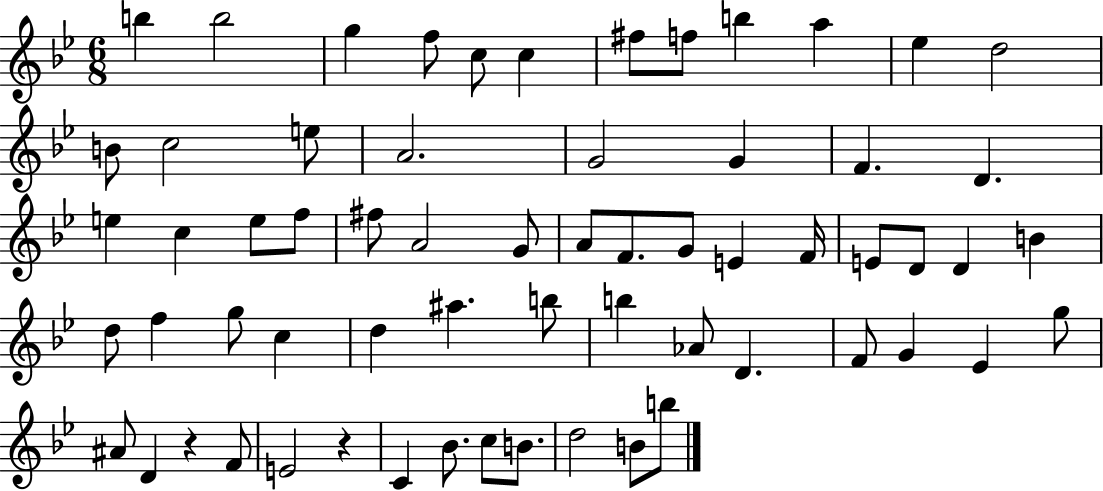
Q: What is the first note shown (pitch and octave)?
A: B5